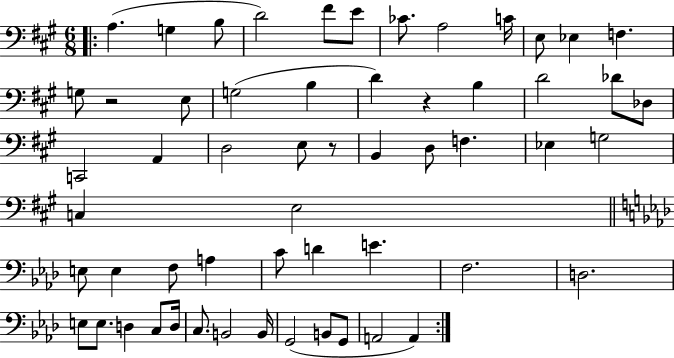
{
  \clef bass
  \numericTimeSignature
  \time 6/8
  \key a \major
  \repeat volta 2 { \bar ".|:" a4.( g4 b8 | d'2) fis'8 e'8 | ces'8. a2 c'16 | e8 ees4 f4. | \break g8 r2 e8 | g2( b4 | d'4) r4 b4 | d'2 des'8 des8 | \break c,2 a,4 | d2 e8 r8 | b,4 d8 f4. | ees4 g2 | \break c4 e2 | \bar "||" \break \key aes \major e8 e4 f8 a4 | c'8 d'4 e'4. | f2. | d2. | \break e8 e8. d4 c8 d16 | c8. b,2 b,16 | g,2( b,8 g,8 | a,2 a,4) | \break }
}